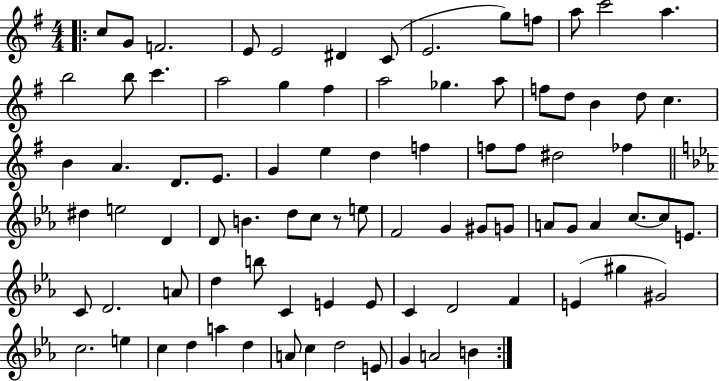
X:1
T:
M:4/4
L:1/8
K:G
|: c G =F6 | E E4 ^D2 (C | E6 g) =f | a c'4 a3 |
b4 b c'3 | a4 g2 f2 | a4 _g3 a | =f d B2 d c3 |
B2 A3 D3/2 E3/2 | G2 e2 d2 =f2 | =f =f ^d4 _f2 ||
K:Eb
^d2 =e4 =D2 | D =B3 d c z =e | F4 G2 ^G =G | =A G =A2 c3/2- c =E3/2 |
C D6 =A | d2 =b C2 =E2 =E | C2 D4 F2 | (=E2 ^g2 ^G4) |
c6 =e2 | c2 d2 =a2 d2 | =A c2 d4 =E | G2 =A4 =B2 :|